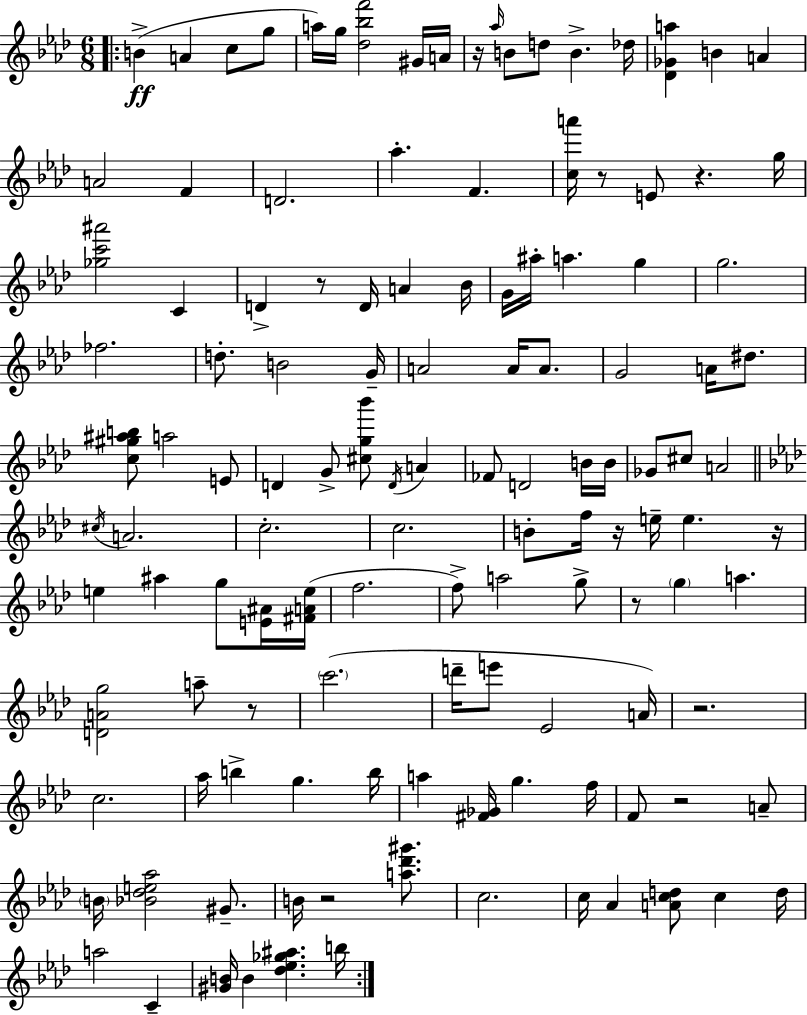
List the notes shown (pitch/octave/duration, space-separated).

B4/q A4/q C5/e G5/e A5/s G5/s [Db5,Bb5,F6]/h G#4/s A4/s R/s {Ab5/s} B4/e D5/e B4/q. Db5/s [Db4,Gb4,A5]/q B4/q A4/q A4/h F4/q D4/h. Ab5/q. F4/q. [C5,A6]/s R/e E4/e R/q. G5/s [Gb5,C6,A#6]/h C4/q D4/q R/e D4/s A4/q Bb4/s G4/s A#5/s A5/q. G5/q G5/h. Fb5/h. D5/e. B4/h G4/s A4/h A4/s A4/e. G4/h A4/s D#5/e. [C5,G#5,A#5,B5]/e A5/h E4/e D4/q G4/e [C#5,G5,Bb6]/e {D4/s} A4/q Fb4/e D4/h B4/s B4/s Gb4/e C#5/e A4/h {C#5/s} A4/h. C5/h. C5/h. B4/e F5/s R/s E5/s E5/q. R/s E5/q A#5/q G5/e [E4,A#4]/s [F#4,A4,E5]/s F5/h. F5/e A5/h G5/e R/e G5/q A5/q. [D4,A4,G5]/h A5/e R/e C6/h. D6/s E6/e Eb4/h A4/s R/h. C5/h. Ab5/s B5/q G5/q. B5/s A5/q [F#4,Gb4]/s G5/q. F5/s F4/e R/h A4/e B4/s [Bb4,Db5,E5,Ab5]/h G#4/e. B4/s R/h [A5,Db6,G#6]/e. C5/h. C5/s Ab4/q [A4,C5,D5]/e C5/q D5/s A5/h C4/q [G#4,B4]/s B4/q [Db5,Eb5,Gb5,A#5]/q. B5/s